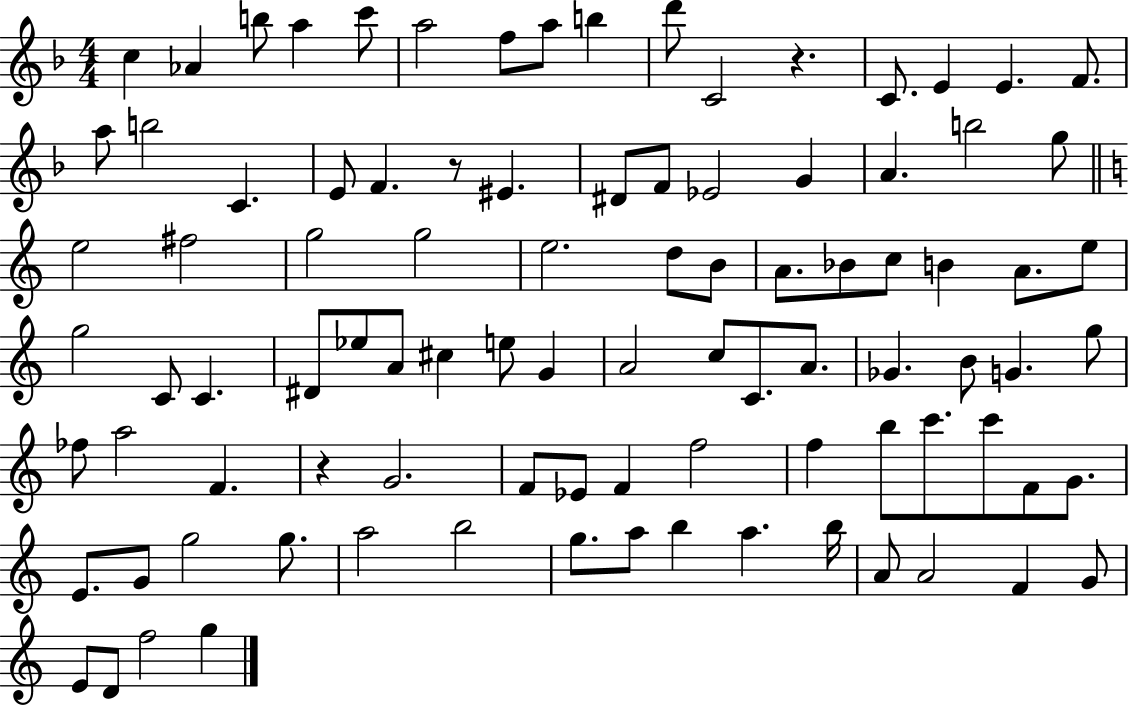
{
  \clef treble
  \numericTimeSignature
  \time 4/4
  \key f \major
  c''4 aes'4 b''8 a''4 c'''8 | a''2 f''8 a''8 b''4 | d'''8 c'2 r4. | c'8. e'4 e'4. f'8. | \break a''8 b''2 c'4. | e'8 f'4. r8 eis'4. | dis'8 f'8 ees'2 g'4 | a'4. b''2 g''8 | \break \bar "||" \break \key c \major e''2 fis''2 | g''2 g''2 | e''2. d''8 b'8 | a'8. bes'8 c''8 b'4 a'8. e''8 | \break g''2 c'8 c'4. | dis'8 ees''8 a'8 cis''4 e''8 g'4 | a'2 c''8 c'8. a'8. | ges'4. b'8 g'4. g''8 | \break fes''8 a''2 f'4. | r4 g'2. | f'8 ees'8 f'4 f''2 | f''4 b''8 c'''8. c'''8 f'8 g'8. | \break e'8. g'8 g''2 g''8. | a''2 b''2 | g''8. a''8 b''4 a''4. b''16 | a'8 a'2 f'4 g'8 | \break e'8 d'8 f''2 g''4 | \bar "|."
}